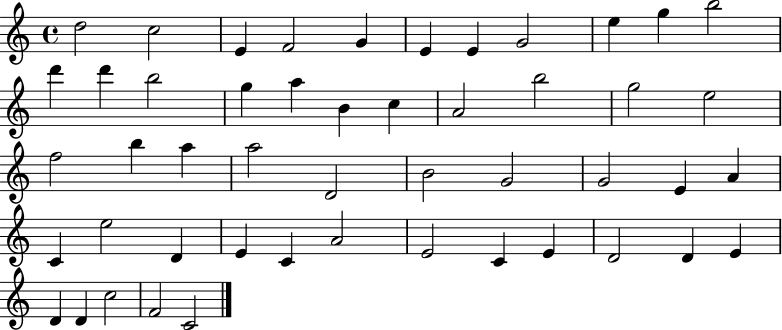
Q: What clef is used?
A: treble